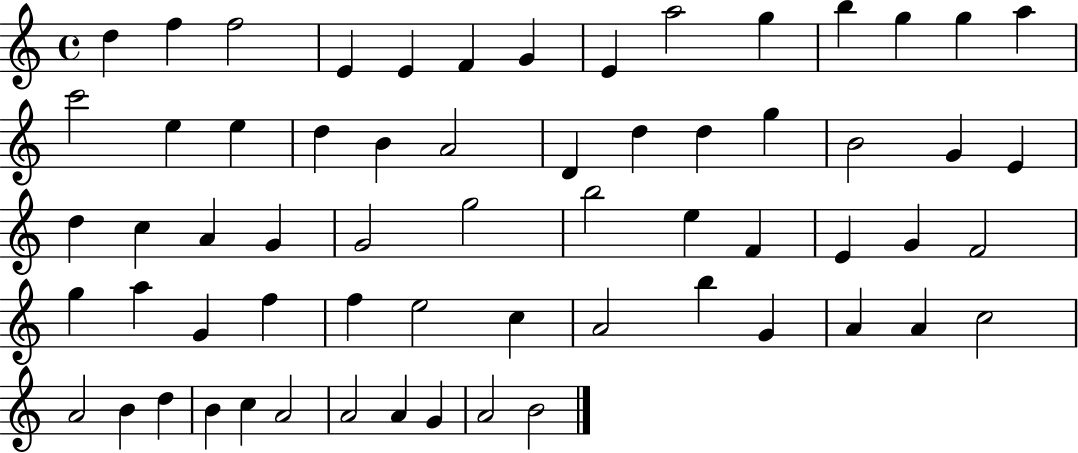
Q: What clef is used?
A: treble